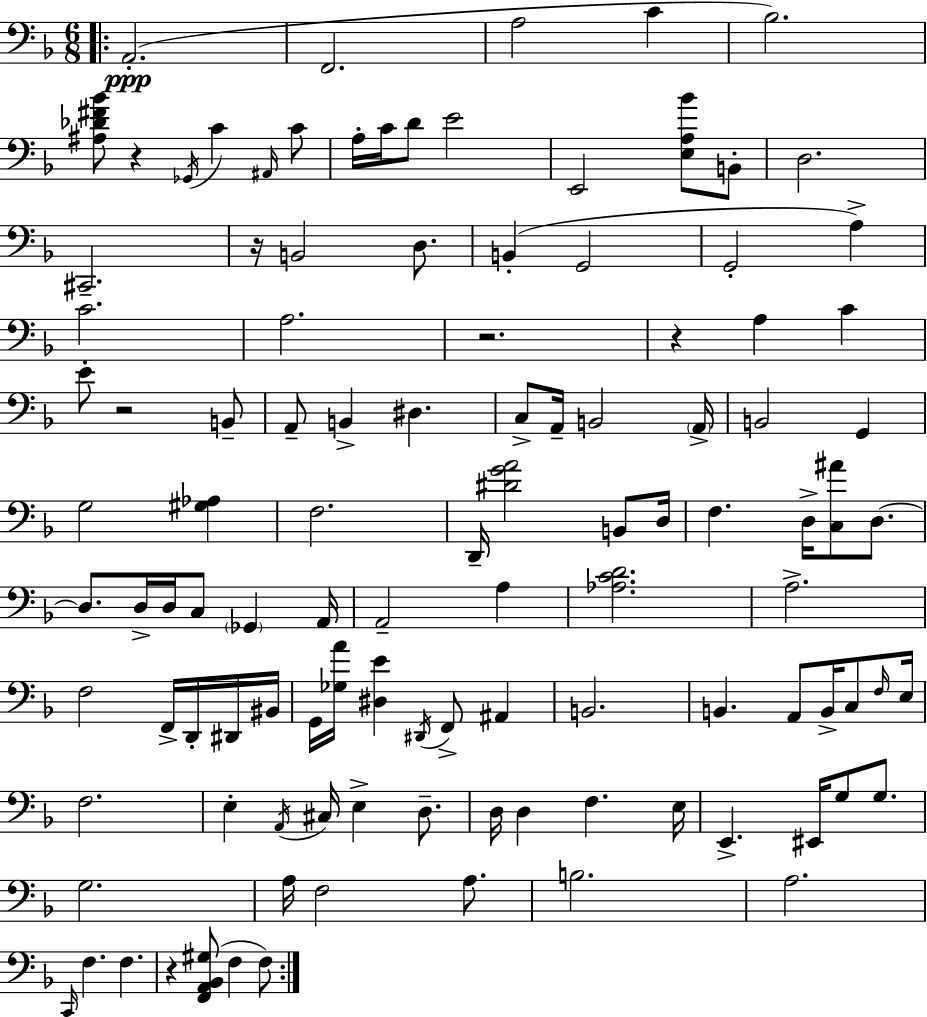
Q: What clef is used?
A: bass